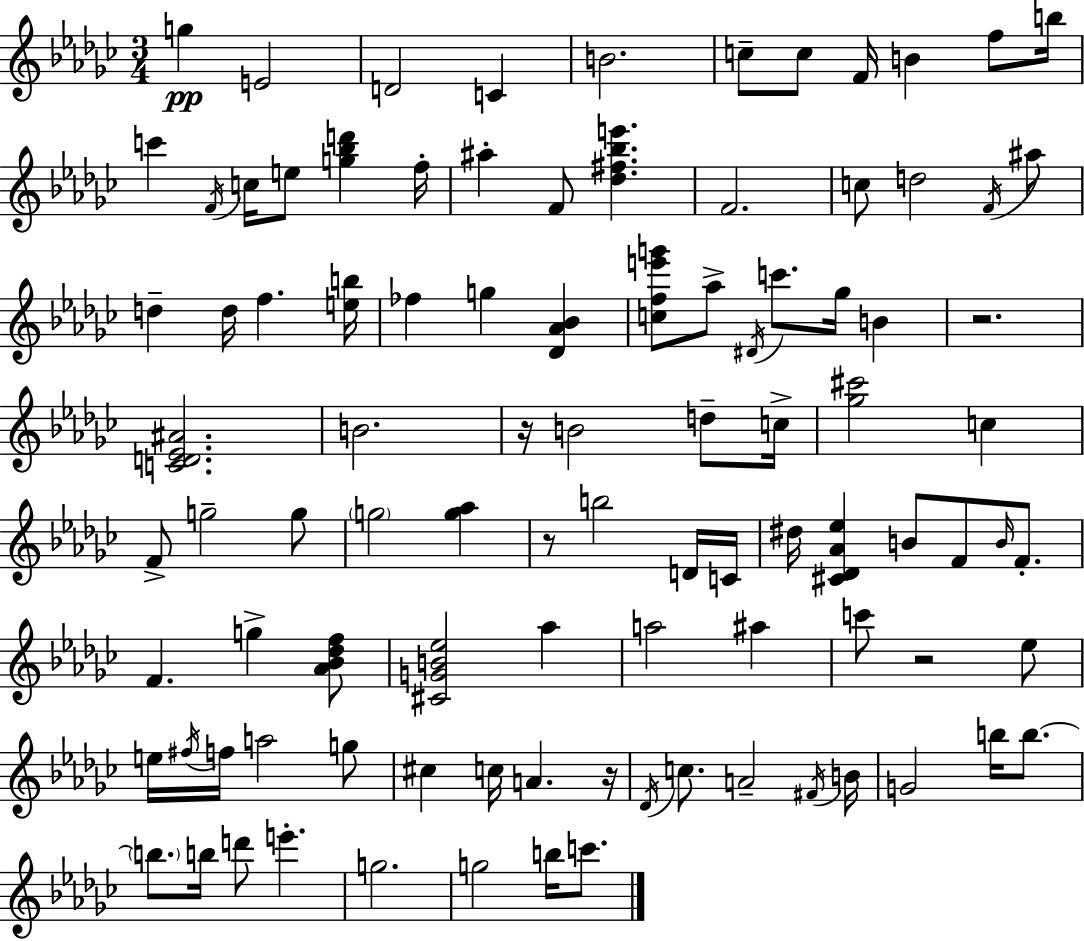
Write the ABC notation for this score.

X:1
T:
M:3/4
L:1/8
K:Ebm
!pp!=g2 =E4 | =D4 =C2 | =B6 | !tenuto!=c =c F/2 =B2 f =b/2 |
=c'2 {/F/2} =c/2 =e [=gb=d']2 .f/2 | .^a2 F [d^fb=e']3 | F6 | =c =d4 {/F/2} ^a |
!tenuto!=d2 =d/2 f3 [=e=b]/2 | _f2 =g2 [DAB]2 | [=cf=e'=g'] !accent!a {/^D/2} =c'3/2 _g/2 =B2 | z6 |
[=C=DE^A]6 | =B6 | z/2 =B4 !tenuto!=d !accent!=c/2 | [g^c']4 =c2 |
!accent!F !tenuto!=g4 =g | =g4 [=ga]2 | z =b4 =D/2 =C/2 | ^d/2 [^C_DAe]2 =B F {=B/2} .F3/2 |
F3 !accent!=g2 [ABdf] | [^C=G=Be]4 a2 | =a4 ^a2 | =c' z4 e |
=e/2 {/^f/2} =f/2 =a4 =g | ^c2 =c/2 =A3 z/2 | {/D/2} =c3/2 !tenuto!=A4 {/^F/2} =B/2 | =G4 =b/2 =b3/2- |
=b3/2 =b/2 =d' .=e'3 | =g6 | =g4 =b/2 =c'3/2 |]